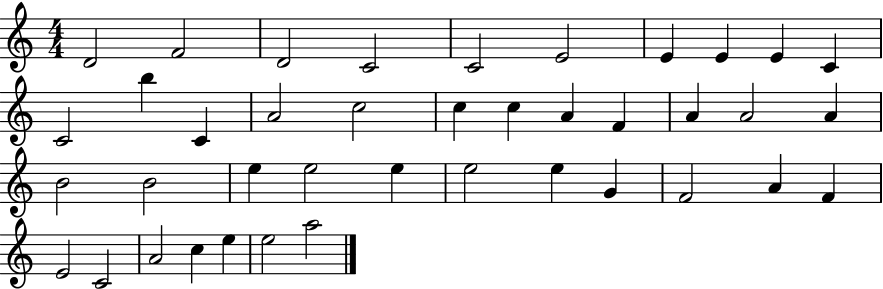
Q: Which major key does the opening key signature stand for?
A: C major